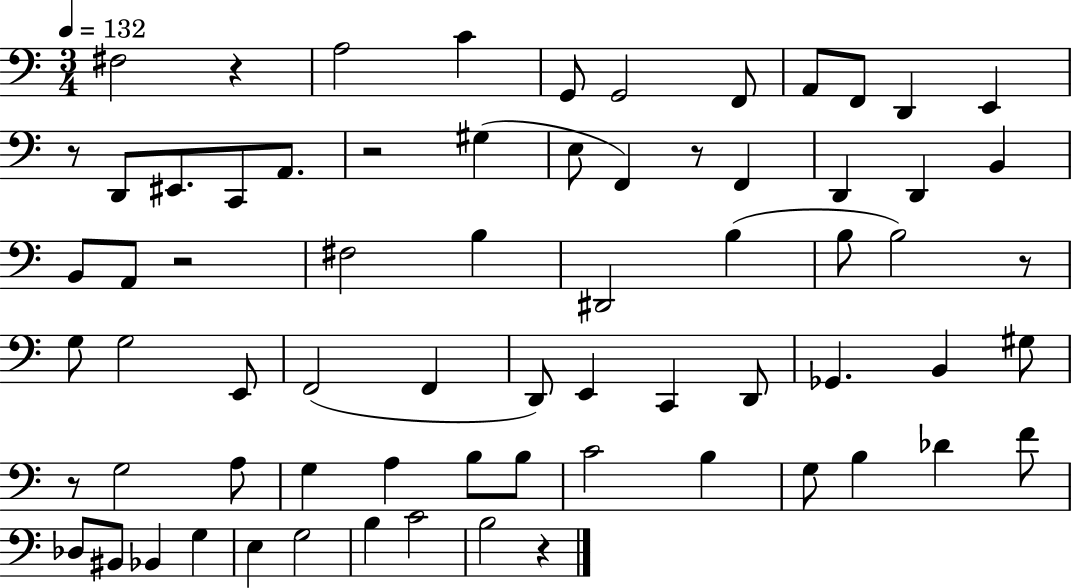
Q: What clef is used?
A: bass